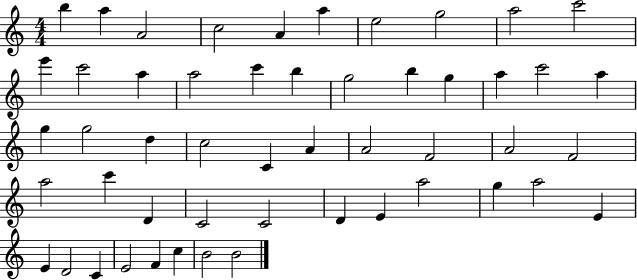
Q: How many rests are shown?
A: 0